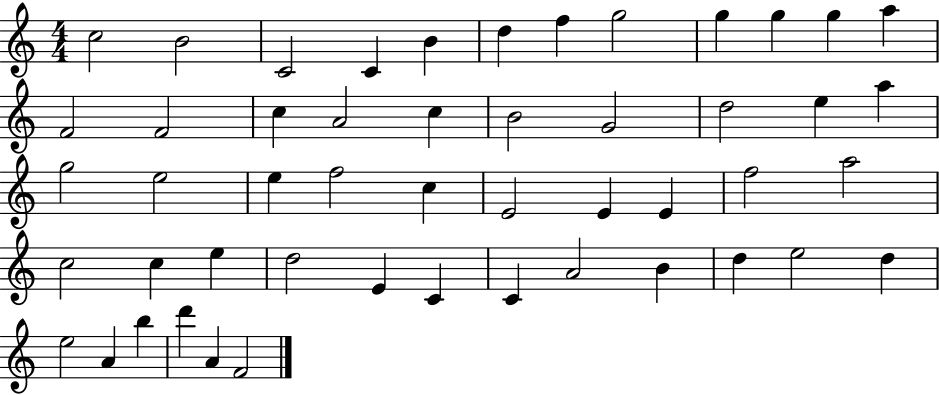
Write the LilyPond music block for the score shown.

{
  \clef treble
  \numericTimeSignature
  \time 4/4
  \key c \major
  c''2 b'2 | c'2 c'4 b'4 | d''4 f''4 g''2 | g''4 g''4 g''4 a''4 | \break f'2 f'2 | c''4 a'2 c''4 | b'2 g'2 | d''2 e''4 a''4 | \break g''2 e''2 | e''4 f''2 c''4 | e'2 e'4 e'4 | f''2 a''2 | \break c''2 c''4 e''4 | d''2 e'4 c'4 | c'4 a'2 b'4 | d''4 e''2 d''4 | \break e''2 a'4 b''4 | d'''4 a'4 f'2 | \bar "|."
}